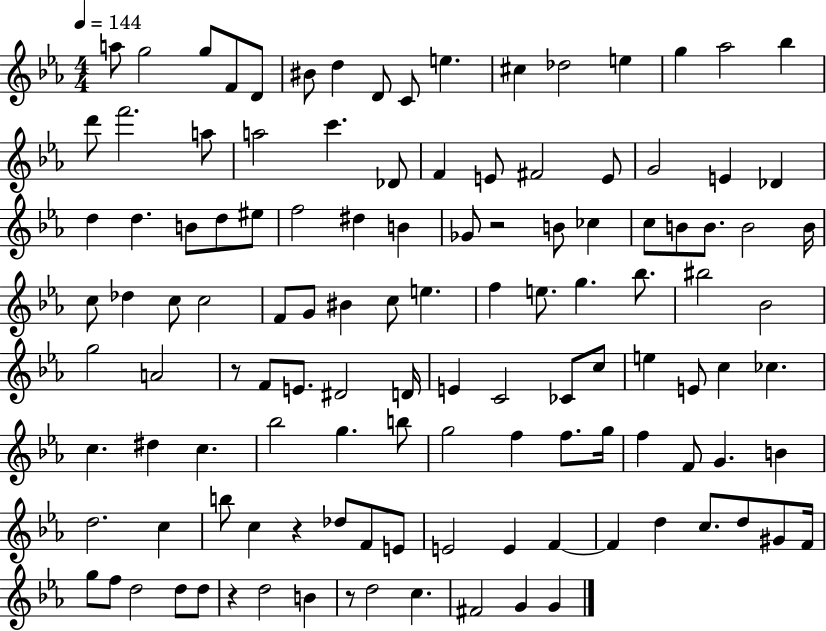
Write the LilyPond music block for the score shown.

{
  \clef treble
  \numericTimeSignature
  \time 4/4
  \key ees \major
  \tempo 4 = 144
  a''8 g''2 g''8 f'8 d'8 | bis'8 d''4 d'8 c'8 e''4. | cis''4 des''2 e''4 | g''4 aes''2 bes''4 | \break d'''8 f'''2. a''8 | a''2 c'''4. des'8 | f'4 e'8 fis'2 e'8 | g'2 e'4 des'4 | \break d''4 d''4. b'8 d''8 eis''8 | f''2 dis''4 b'4 | ges'8 r2 b'8 ces''4 | c''8 b'8 b'8. b'2 b'16 | \break c''8 des''4 c''8 c''2 | f'8 g'8 bis'4 c''8 e''4. | f''4 e''8. g''4. bes''8. | bis''2 bes'2 | \break g''2 a'2 | r8 f'8 e'8. dis'2 d'16 | e'4 c'2 ces'8 c''8 | e''4 e'8 c''4 ces''4. | \break c''4. dis''4 c''4. | bes''2 g''4. b''8 | g''2 f''4 f''8. g''16 | f''4 f'8 g'4. b'4 | \break d''2. c''4 | b''8 c''4 r4 des''8 f'8 e'8 | e'2 e'4 f'4~ | f'4 d''4 c''8. d''8 gis'8 f'16 | \break g''8 f''8 d''2 d''8 d''8 | r4 d''2 b'4 | r8 d''2 c''4. | fis'2 g'4 g'4 | \break \bar "|."
}